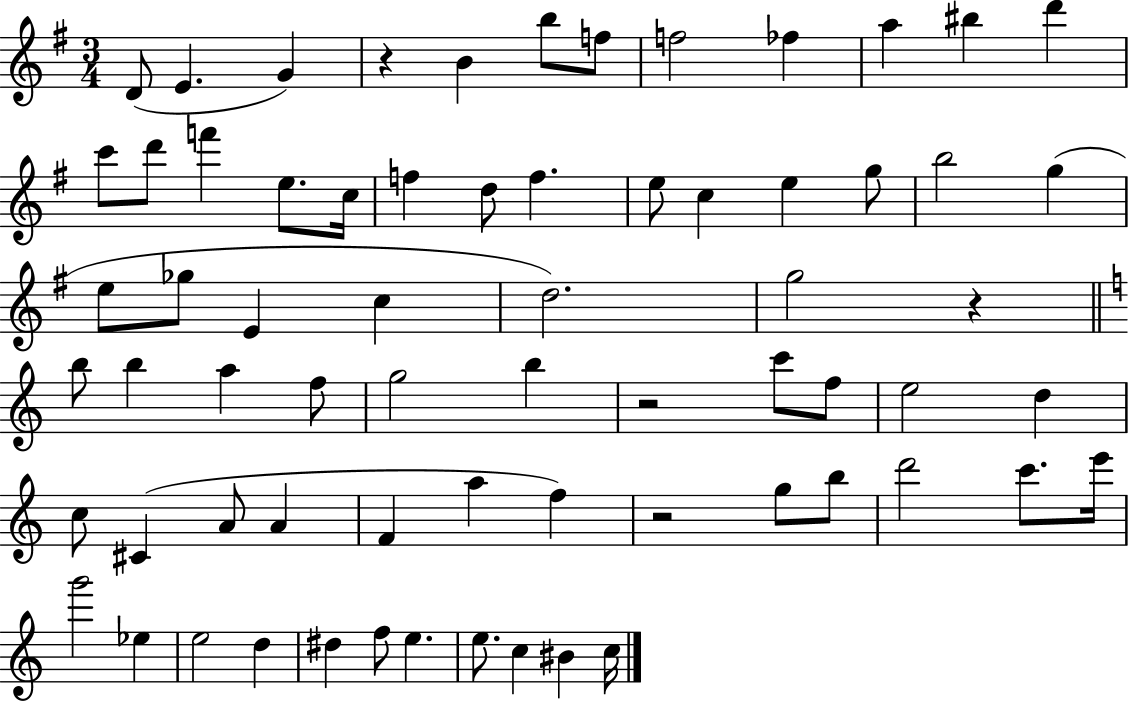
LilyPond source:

{
  \clef treble
  \numericTimeSignature
  \time 3/4
  \key g \major
  d'8( e'4. g'4) | r4 b'4 b''8 f''8 | f''2 fes''4 | a''4 bis''4 d'''4 | \break c'''8 d'''8 f'''4 e''8. c''16 | f''4 d''8 f''4. | e''8 c''4 e''4 g''8 | b''2 g''4( | \break e''8 ges''8 e'4 c''4 | d''2.) | g''2 r4 | \bar "||" \break \key c \major b''8 b''4 a''4 f''8 | g''2 b''4 | r2 c'''8 f''8 | e''2 d''4 | \break c''8 cis'4( a'8 a'4 | f'4 a''4 f''4) | r2 g''8 b''8 | d'''2 c'''8. e'''16 | \break g'''2 ees''4 | e''2 d''4 | dis''4 f''8 e''4. | e''8. c''4 bis'4 c''16 | \break \bar "|."
}